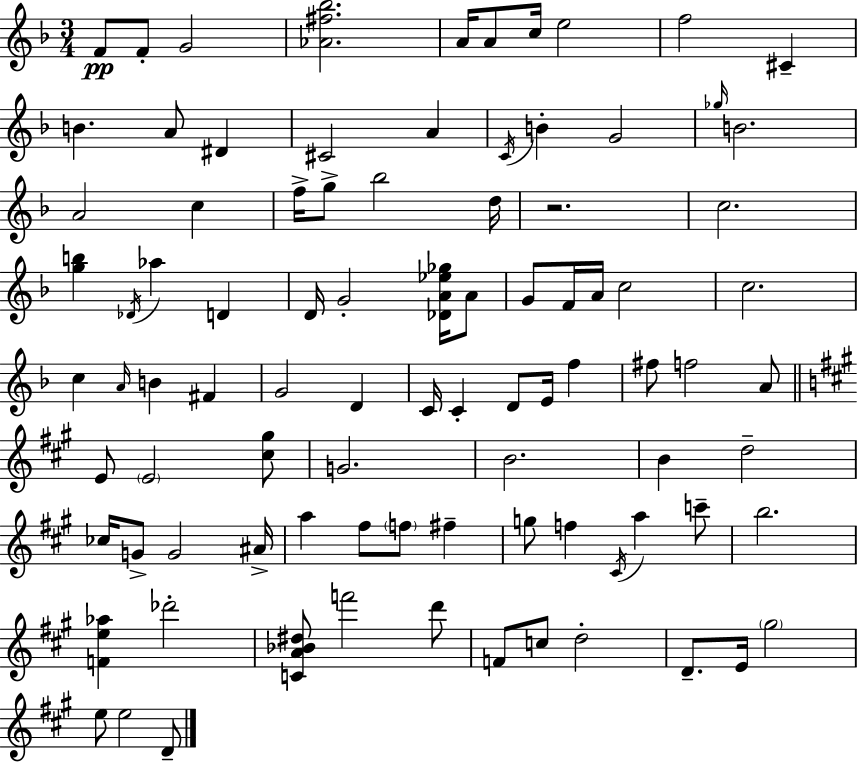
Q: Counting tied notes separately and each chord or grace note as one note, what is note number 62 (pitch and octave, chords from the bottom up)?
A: Cb5